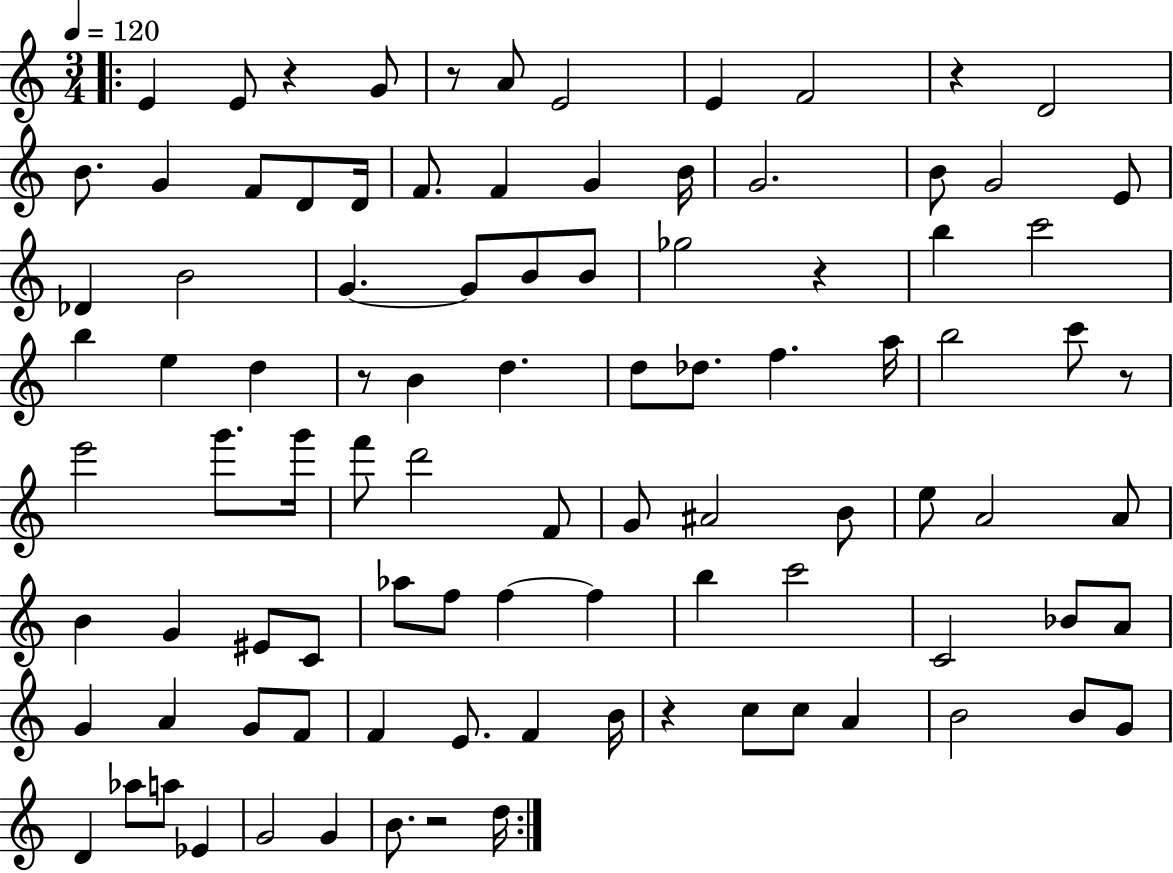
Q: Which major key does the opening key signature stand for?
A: C major